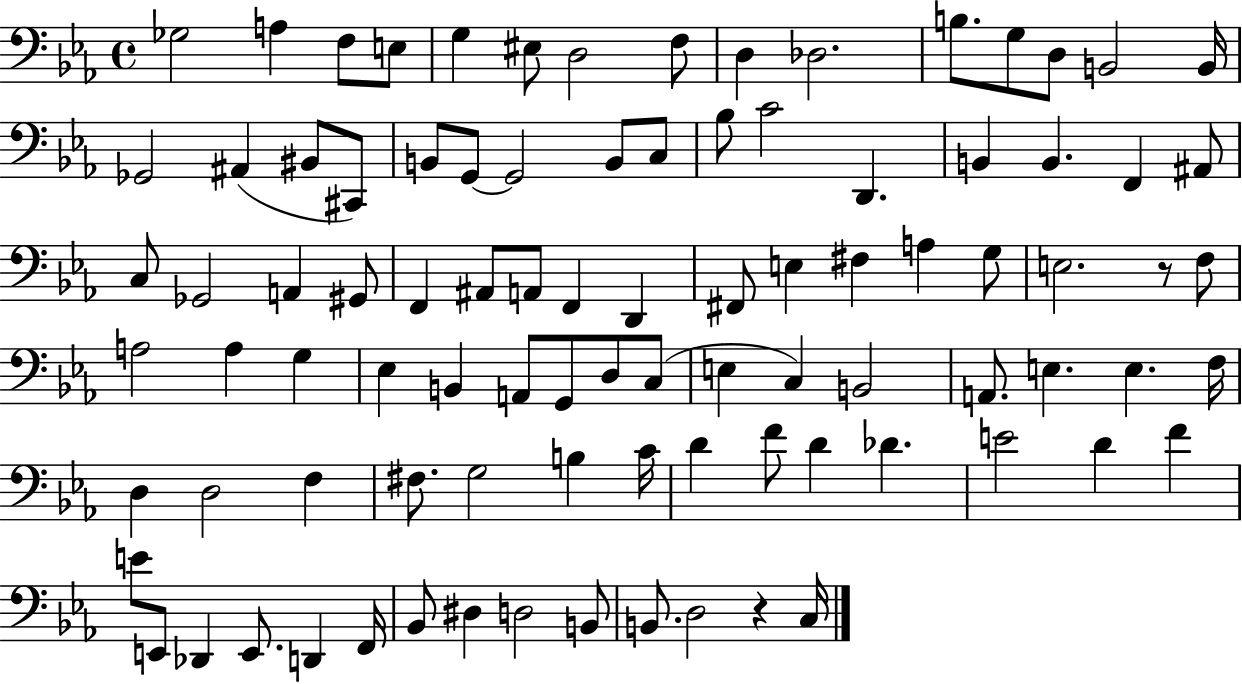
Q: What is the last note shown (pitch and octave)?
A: C3